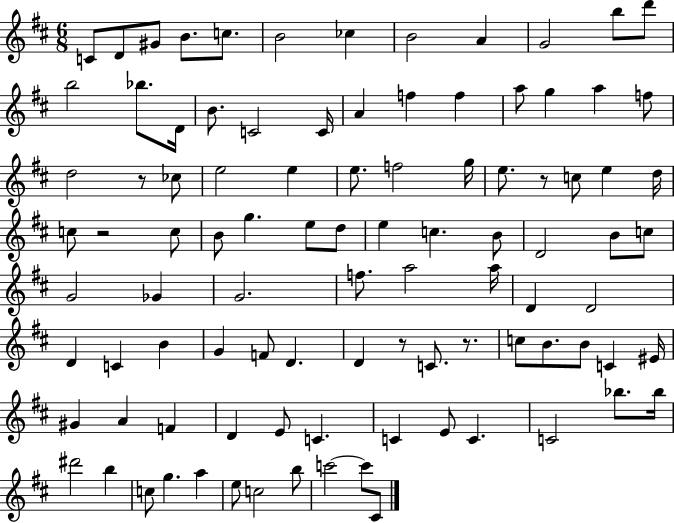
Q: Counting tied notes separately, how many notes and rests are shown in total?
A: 97